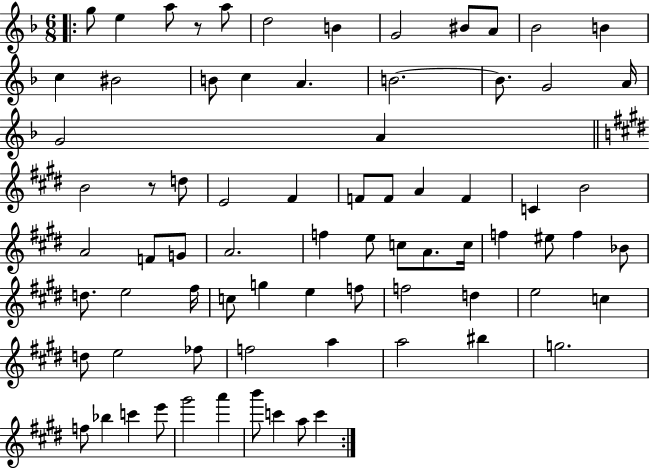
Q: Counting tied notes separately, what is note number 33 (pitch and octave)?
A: A4